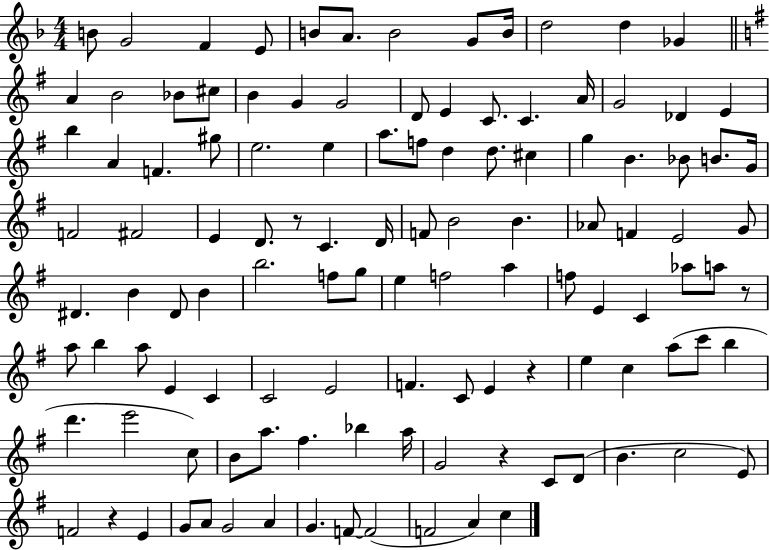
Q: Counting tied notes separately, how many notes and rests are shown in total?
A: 117